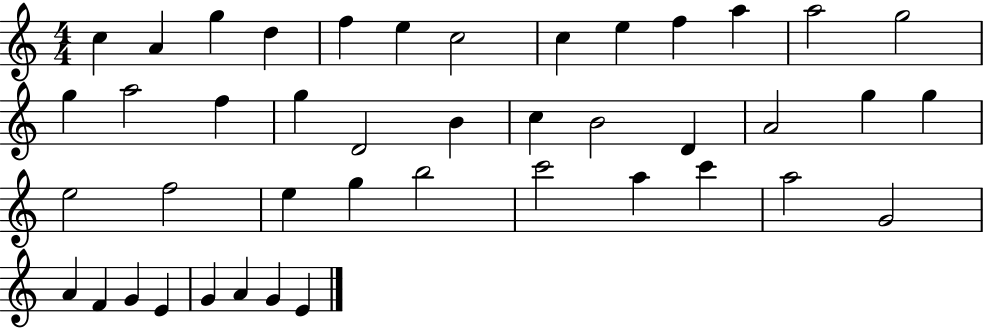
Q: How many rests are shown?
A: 0